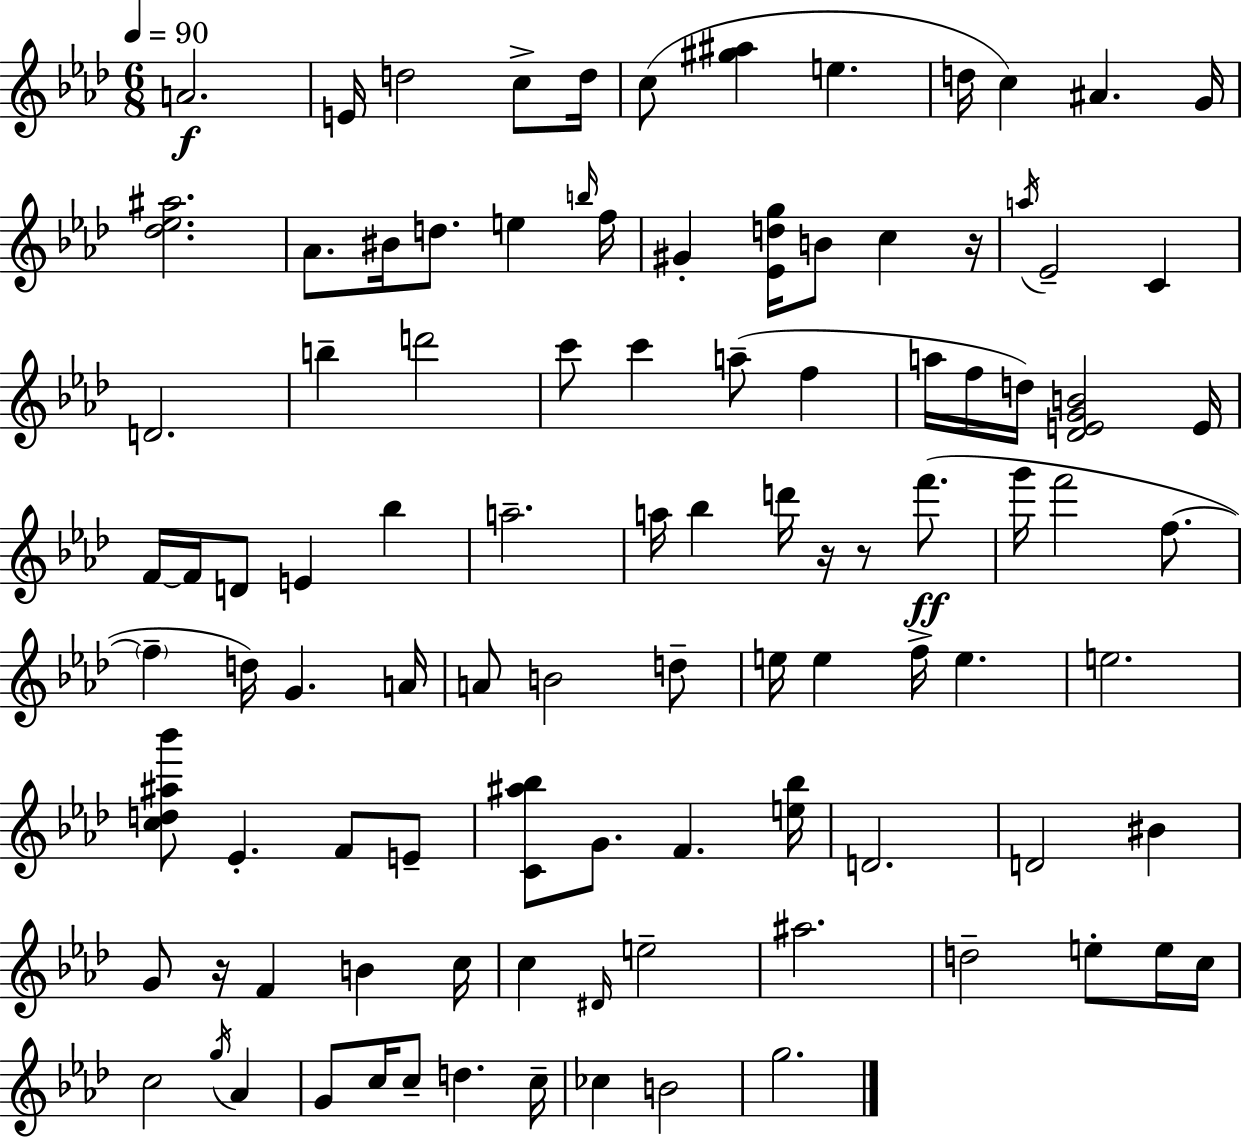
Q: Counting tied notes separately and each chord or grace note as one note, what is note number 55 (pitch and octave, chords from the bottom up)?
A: A4